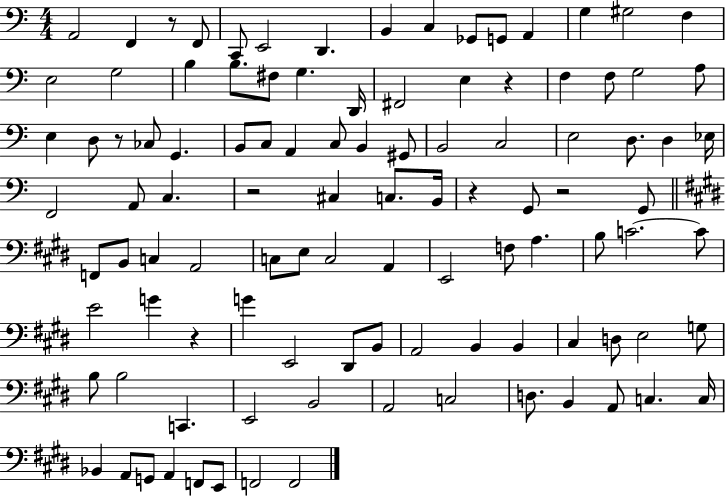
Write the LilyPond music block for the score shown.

{
  \clef bass
  \numericTimeSignature
  \time 4/4
  \key c \major
  a,2 f,4 r8 f,8 | c,8 e,2 d,4. | b,4 c4 ges,8 g,8 a,4 | g4 gis2 f4 | \break e2 g2 | b4 b8. fis8 g4. d,16 | fis,2 e4 r4 | f4 f8 g2 a8 | \break e4 d8 r8 ces8 g,4. | b,8 c8 a,4 c8 b,4 gis,8 | b,2 c2 | e2 d8. d4 ees16 | \break f,2 a,8 c4. | r2 cis4 c8. b,16 | r4 g,8 r2 g,8 | \bar "||" \break \key e \major f,8 b,8 c4 a,2 | c8 e8 c2 a,4 | e,2 f8 a4. | b8 c'2.~ c'8 | \break e'2 g'4 r4 | g'4 e,2 dis,8 b,8 | a,2 b,4 b,4 | cis4 d8 e2 g8 | \break b8 b2 c,4. | e,2 b,2 | a,2 c2 | d8. b,4 a,8 c4. c16 | \break bes,4 a,8 g,8 a,4 f,8 e,8 | f,2 f,2 | \bar "|."
}